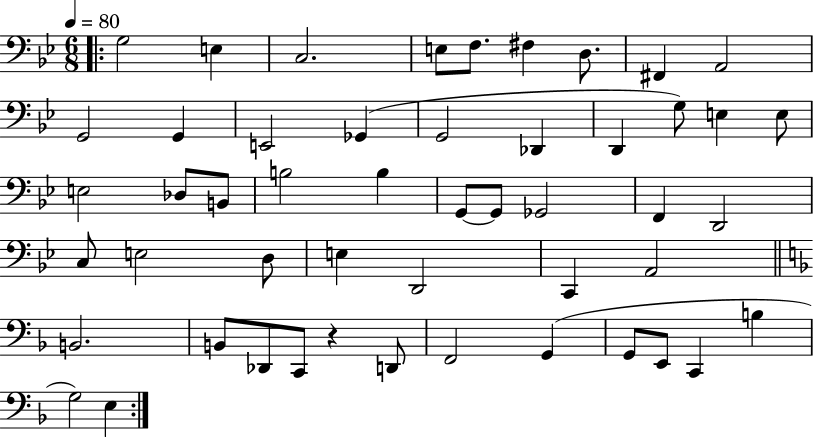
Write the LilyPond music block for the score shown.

{
  \clef bass
  \numericTimeSignature
  \time 6/8
  \key bes \major
  \tempo 4 = 80
  \repeat volta 2 { \bar ".|:" g2 e4 | c2. | e8 f8. fis4 d8. | fis,4 a,2 | \break g,2 g,4 | e,2 ges,4( | g,2 des,4 | d,4 g8) e4 e8 | \break e2 des8 b,8 | b2 b4 | g,8~ g,8 ges,2 | f,4 d,2 | \break c8 e2 d8 | e4 d,2 | c,4 a,2 | \bar "||" \break \key f \major b,2. | b,8 des,8 c,8 r4 d,8 | f,2 g,4( | g,8 e,8 c,4 b4 | \break g2) e4 | }
}